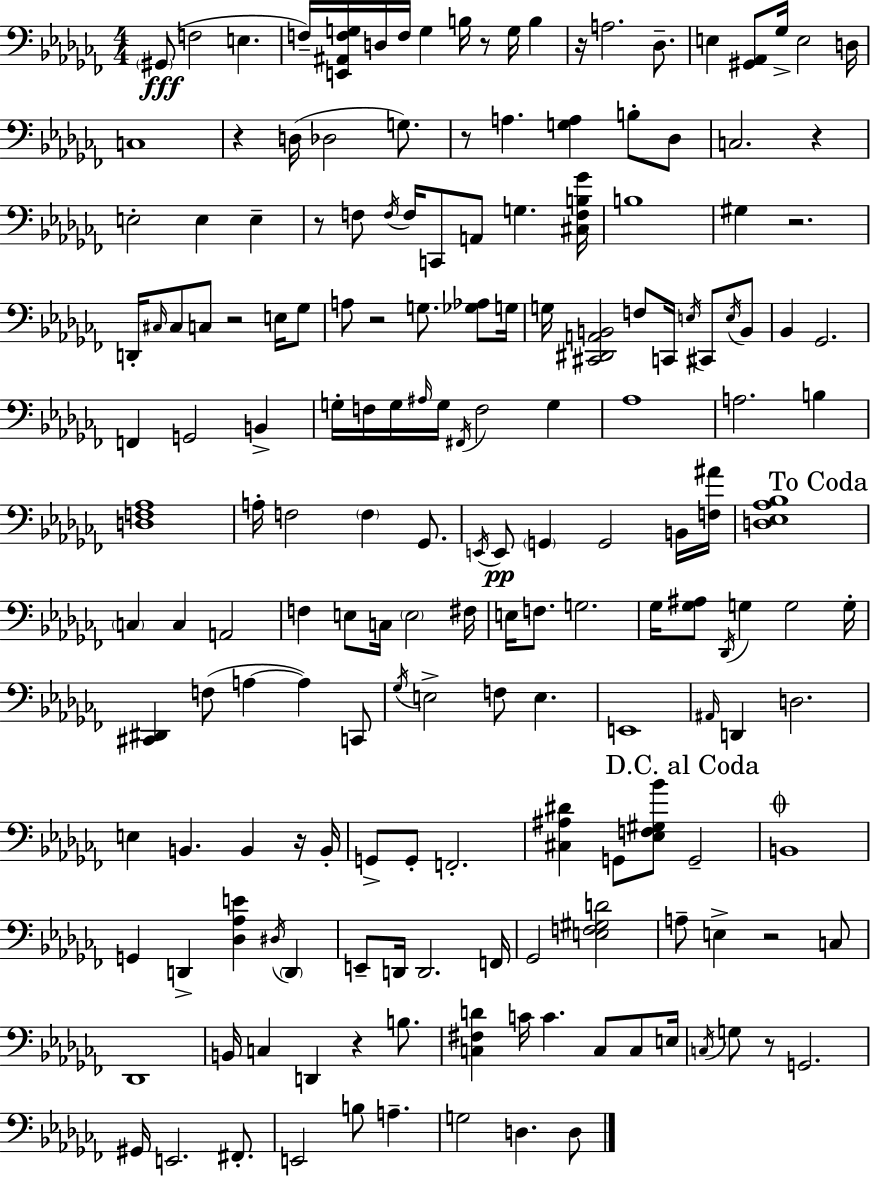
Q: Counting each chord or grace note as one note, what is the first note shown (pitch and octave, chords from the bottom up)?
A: G#2